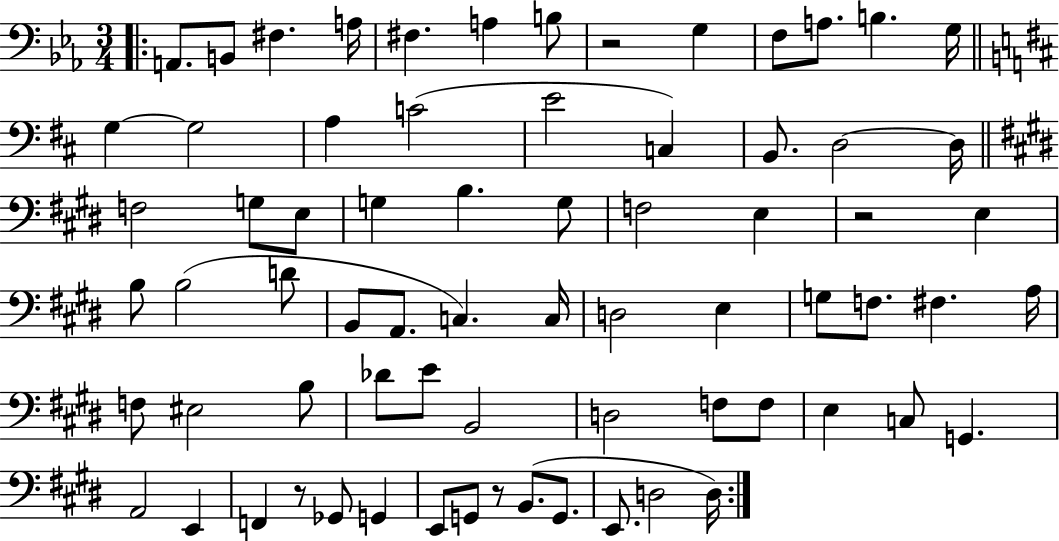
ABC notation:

X:1
T:
M:3/4
L:1/8
K:Eb clef=bass
|: =A,,3/2 =B,, ^F,3 =A,/2 | ^F,3 =A,2 =B, | z4 G,2 | F, =A,3/2 =B,3 G,/2 ||
K:D clef=bass
G,2- G,4 | A,2 (=C4 | E4 =C,2) | B,,3/2 D,4- D,/2 ||
K:E clef=bass
=F,4 =G, E, | =G,2 B,3 =G, | =F,4 E,2 | z4 E,2 |
B, (B,4 =D | B,, A,,3/2 =C,3) =C,/2 | =D,4 E,2 | =G, =F,3/2 ^F,3 A,/2 |
=F, ^E,4 B, | _D E B,,4 | =D,4 =F, =F, | E,2 =C, =G,,3 |
A,,4 E,,2 | =F,,2 z _G,, =G,,2 | E,, =G,, z (B,,3/2 =G,,3/2 | E,,3/2 =D,4 =D,/2) :|